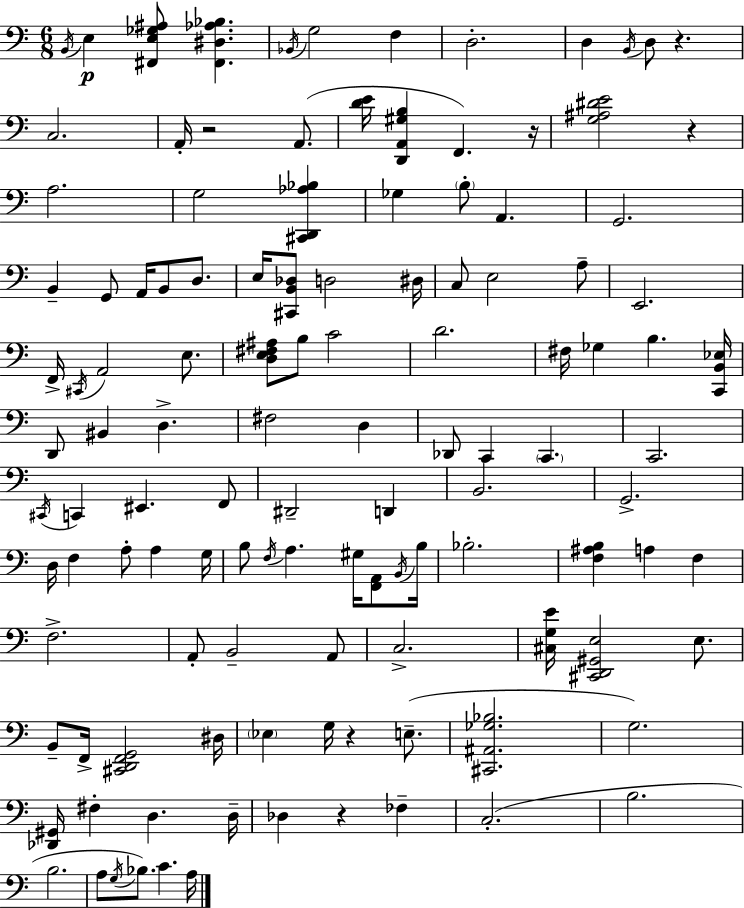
{
  \clef bass
  \numericTimeSignature
  \time 6/8
  \key a \minor
  \acciaccatura { b,16 }\p e4 <fis, e ges ais>8 <fis, dis aes bes>4. | \acciaccatura { bes,16 } g2 f4 | d2.-. | d4 \acciaccatura { b,16 } d8 r4. | \break c2. | a,16-. r2 a,8.( | <d' e'>16 <d, a, gis b>4 f,4.) r16 | <g ais dis' e'>2 r4 | \break a2. | g2 <cis, d, aes bes>4 | ges4 \parenthesize b8-. a,4. | g,2. | \break b,4-- g,8 a,16 b,8 d8. | e16 <cis, b, des>8 d2 dis16 | c8 e2 a8-- | e,2. | \break f,16-> \acciaccatura { cis,16 } a,2 e8. | <d e fis ais>8 b8 c'2 | d'2. | fis16 ges4 b4. <c, b, ees>16 | \break d,8 bis,4 d4.-> | fis2 d4 | des,8 c,4 \parenthesize c,4. | c,2. | \break \acciaccatura { cis,16 } c,4 eis,4. f,8 | dis,2-- d,4 | b,2. | g,2.-> | \break d16 f4 a8-. a4 g16 | b8 \acciaccatura { f16 } a4. gis16 <f, a,>8 \acciaccatura { b,16 } b16 | bes2.-. | <f ais b>4 a4 f4 | \break f2.-> | a,8-. b,2-- a,8 | c2.-> | <cis g e'>16 <cis, d, gis, e>2 e8. | \break b,8-- f,16-> <cis, d, f, g,>2 dis16 | \parenthesize ees4 g16 r4 e8.--( | <cis, ais, ges bes>2. | g2.) | \break <des, gis,>16 fis4-. d4. d16-- | des4 r4 fes4-- | c2.-.( | b2. | \break b2. | a8 \acciaccatura { g16 } bes8.) c'4. a16 | \bar "|."
}